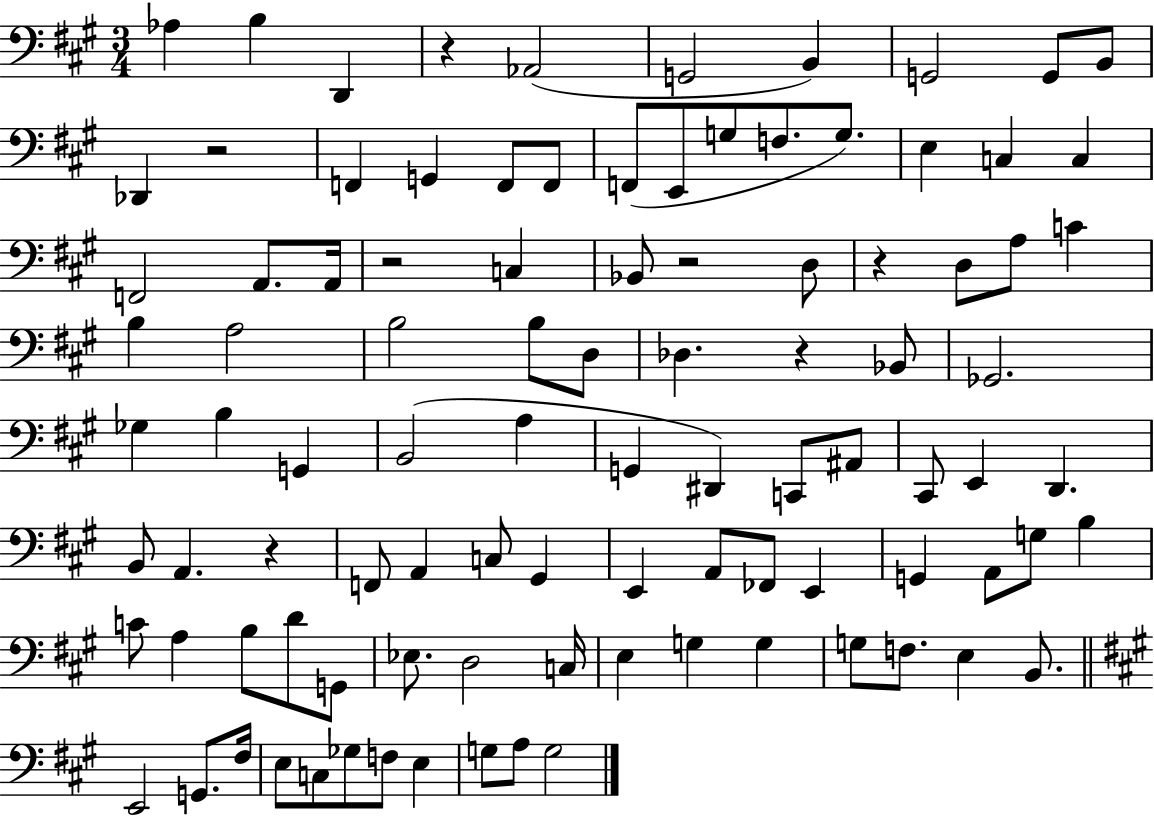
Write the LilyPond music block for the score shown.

{
  \clef bass
  \numericTimeSignature
  \time 3/4
  \key a \major
  aes4 b4 d,4 | r4 aes,2( | g,2 b,4) | g,2 g,8 b,8 | \break des,4 r2 | f,4 g,4 f,8 f,8 | f,8( e,8 g8 f8. g8.) | e4 c4 c4 | \break f,2 a,8. a,16 | r2 c4 | bes,8 r2 d8 | r4 d8 a8 c'4 | \break b4 a2 | b2 b8 d8 | des4. r4 bes,8 | ges,2. | \break ges4 b4 g,4 | b,2( a4 | g,4 dis,4) c,8 ais,8 | cis,8 e,4 d,4. | \break b,8 a,4. r4 | f,8 a,4 c8 gis,4 | e,4 a,8 fes,8 e,4 | g,4 a,8 g8 b4 | \break c'8 a4 b8 d'8 g,8 | ees8. d2 c16 | e4 g4 g4 | g8 f8. e4 b,8. | \break \bar "||" \break \key a \major e,2 g,8. fis16 | e8 c8 ges8 f8 e4 | g8 a8 g2 | \bar "|."
}